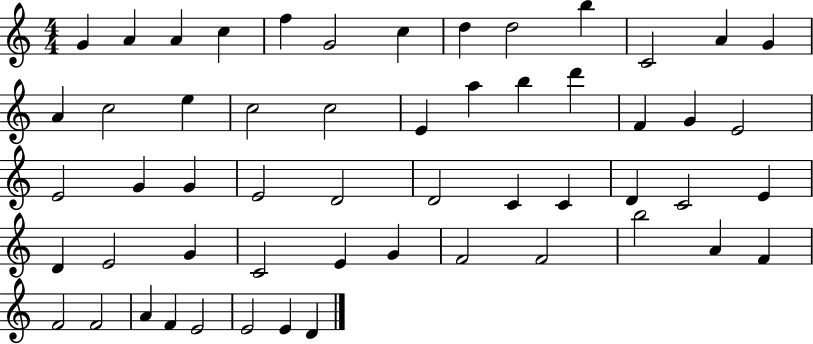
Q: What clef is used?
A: treble